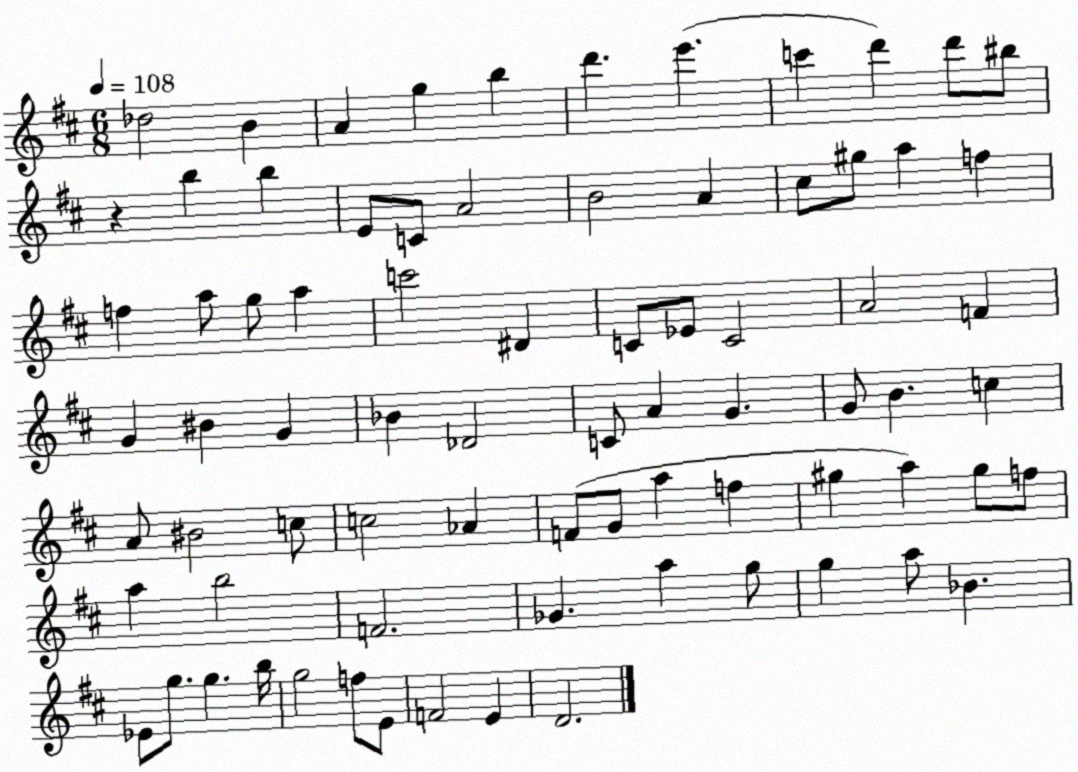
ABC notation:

X:1
T:
M:6/8
L:1/8
Q:1/4=108
K:D
_d4 B2 | A2 g2 b2 | d'3 (e'3 | =c'2 d'2) d' ^b |
z2 b2 b2 | E =C A4 | B4 A2 | c ^g a2 =f2 |
=f2 a g a2 | =c'4 ^D2 | =C _E =C4 | A4 =F2 |
G2 ^B2 G2 | _B2 _D4 | =C A2 G3 | G B3 =c2 |
A ^B4 =c | =c4 _A2 | (=F G a2 =f2 | ^g2 a2) ^g =f |
a2 b4 | =F6 | _G3 a2 =g | g2 a _B3 |
_E g3/2 g3 b/2 | g4 =f E | =F4 E2 | D6 |]